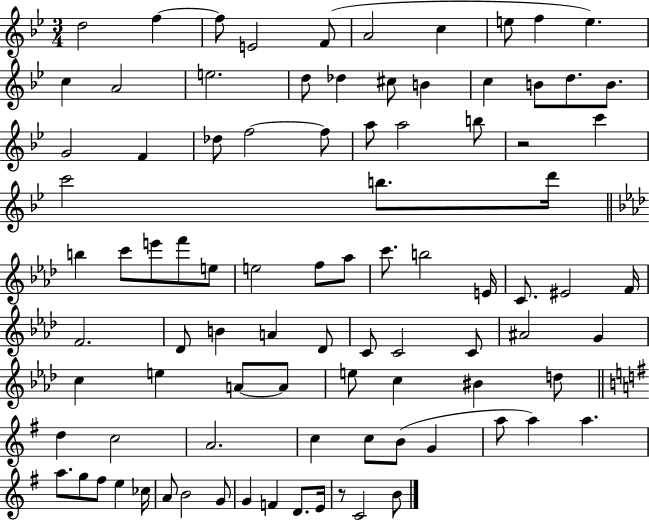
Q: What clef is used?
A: treble